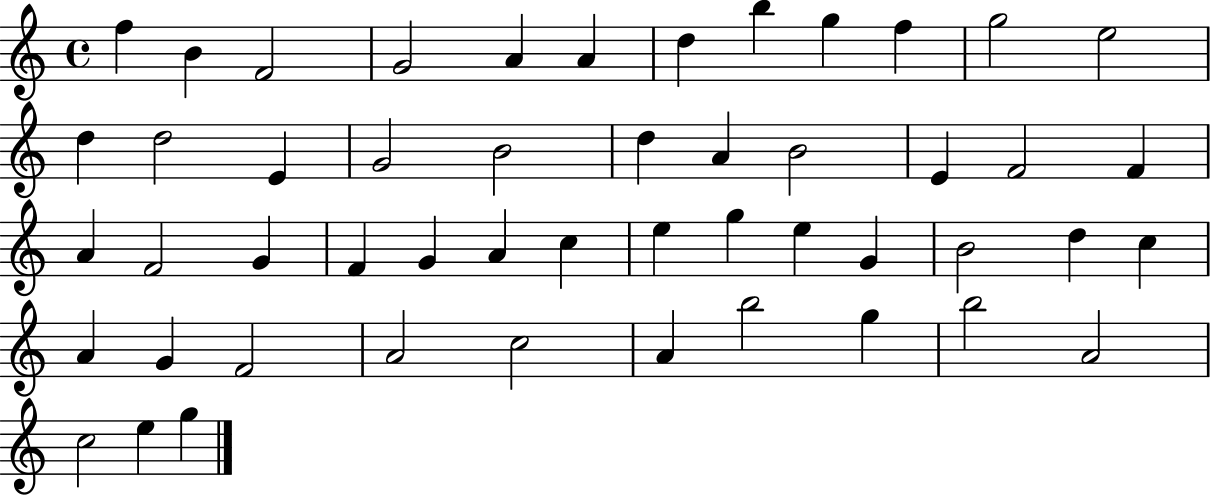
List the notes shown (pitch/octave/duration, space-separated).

F5/q B4/q F4/h G4/h A4/q A4/q D5/q B5/q G5/q F5/q G5/h E5/h D5/q D5/h E4/q G4/h B4/h D5/q A4/q B4/h E4/q F4/h F4/q A4/q F4/h G4/q F4/q G4/q A4/q C5/q E5/q G5/q E5/q G4/q B4/h D5/q C5/q A4/q G4/q F4/h A4/h C5/h A4/q B5/h G5/q B5/h A4/h C5/h E5/q G5/q